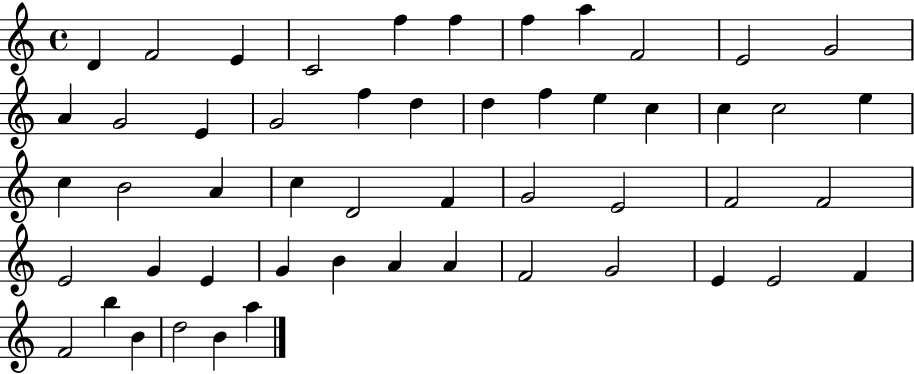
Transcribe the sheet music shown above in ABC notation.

X:1
T:
M:C
L:1/8
K:C
D2 F4 E2 | C4 f2 f2 | f2 a2 F4 | E4 G4 |
A2 G4 E2 | G4 f2 d2 | d2 f2 e2 c2 | c2 c4 e2 |
c2 B4 A2 | c2 D4 F2 | G4 E4 | F4 F4 |
E4 G2 E2 | G2 B2 A2 A2 | F4 G4 | E2 E4 F2 |
F4 b2 B2 | d4 B2 a2 |]